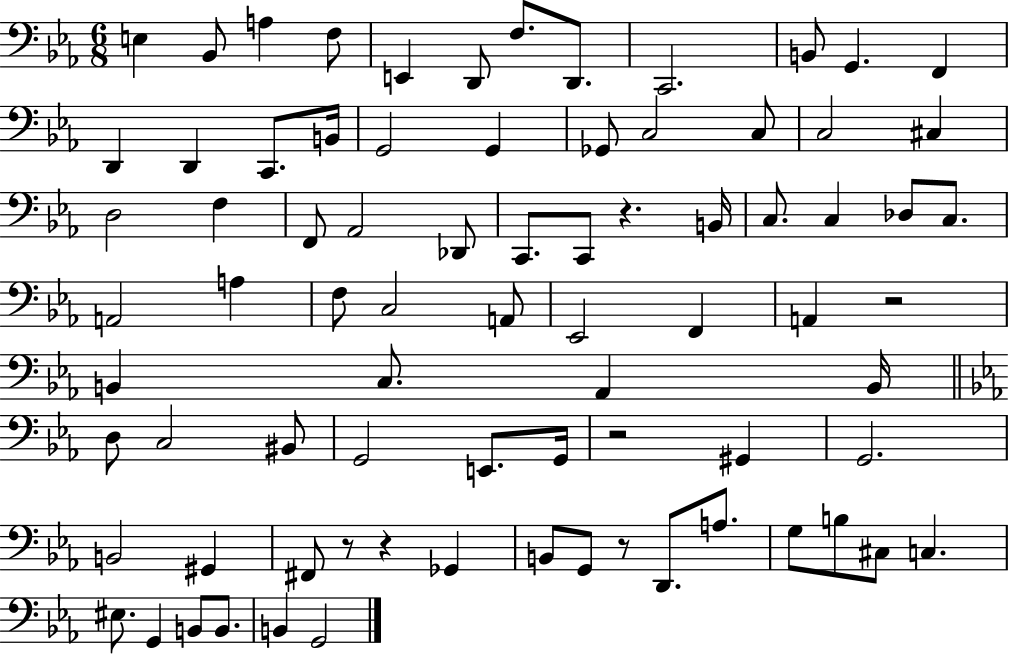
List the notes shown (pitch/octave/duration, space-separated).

E3/q Bb2/e A3/q F3/e E2/q D2/e F3/e. D2/e. C2/h. B2/e G2/q. F2/q D2/q D2/q C2/e. B2/s G2/h G2/q Gb2/e C3/h C3/e C3/h C#3/q D3/h F3/q F2/e Ab2/h Db2/e C2/e. C2/e R/q. B2/s C3/e. C3/q Db3/e C3/e. A2/h A3/q F3/e C3/h A2/e Eb2/h F2/q A2/q R/h B2/q C3/e. Ab2/q B2/s D3/e C3/h B#2/e G2/h E2/e. G2/s R/h G#2/q G2/h. B2/h G#2/q F#2/e R/e R/q Gb2/q B2/e G2/e R/e D2/e. A3/e. G3/e B3/e C#3/e C3/q. E#3/e. G2/q B2/e B2/e. B2/q G2/h